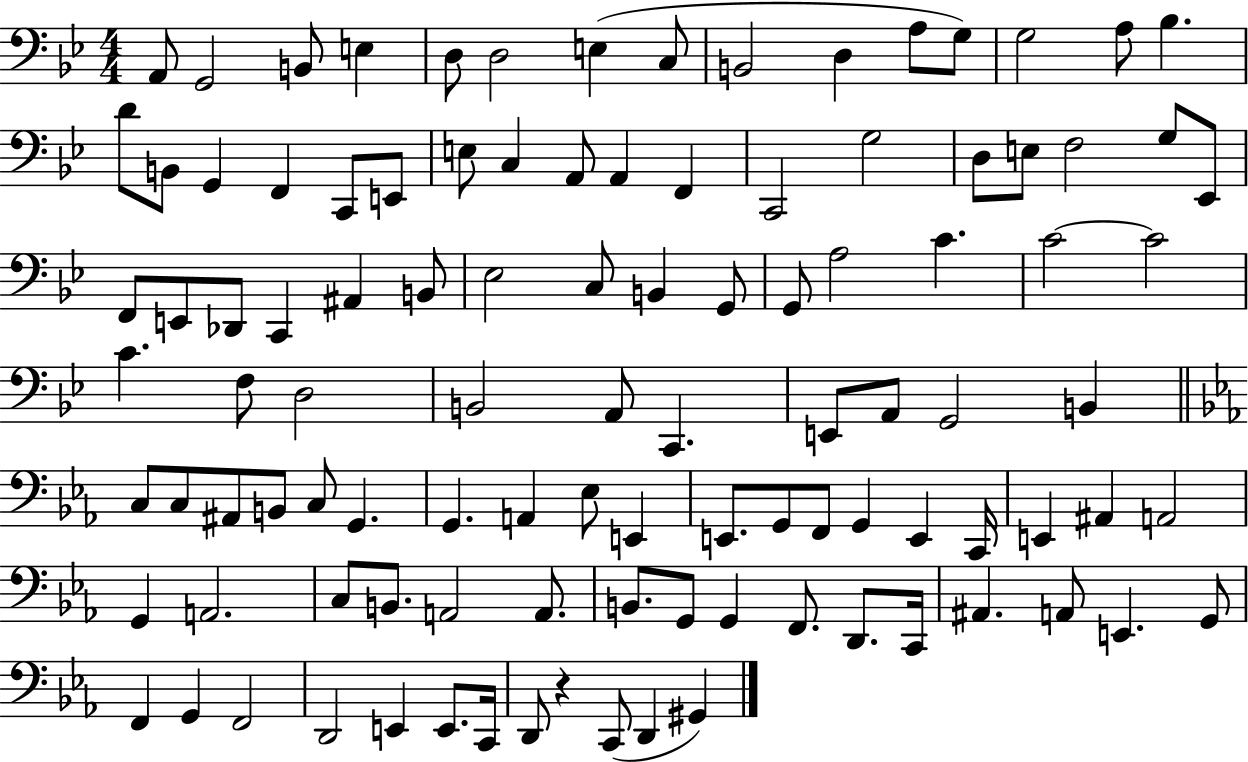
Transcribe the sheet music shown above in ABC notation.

X:1
T:
M:4/4
L:1/8
K:Bb clef=bass
A,, G,,4 =B,, =E,2 | D, D,4 (=E,2 C, | =B,,4 D,2 A, G,) | G,4 A, B,3 |
D =B,, G,,2 F,,2 C,, =E,, | =E, C,2 A,, A,,2 F,,2 | C,,4 G,4 | D, =E, F,4 G, _E,, |
F,, =E,, _D,, C,,2 ^A,,2 =B,, | E,4 C, =B,,2 G,, | G,, A,4 C3 | C4- C4 |
C3 F, D,4 | =B,,4 A,, C,,3 | =E,, A,, G,,4 =B,,2 ||
K:Eb clef=bass
C, C, ^A,, =B,, C, G,,3 | G,,3 =A,,2 E, =E,,2 | =E,,3/2 G,, F,, G,,2 =E,,2 C,,/2 | =E,,2 ^A,,2 =A,,4 |
G,,2 =A,,6 | C, =B,,3/2 =A,,4 =A,,3/2 | =B,,3/2 G,, G,,2 F,,3/2 D,,3/2 C,,/2 | ^A,,3 =A,, =E,,3 G,, |
F,,2 G,,2 F,,4 | D,,4 =E,,2 =E,,3/2 C,,/2 | D,, z2 (C,, D,,2 ^G,,2) |]